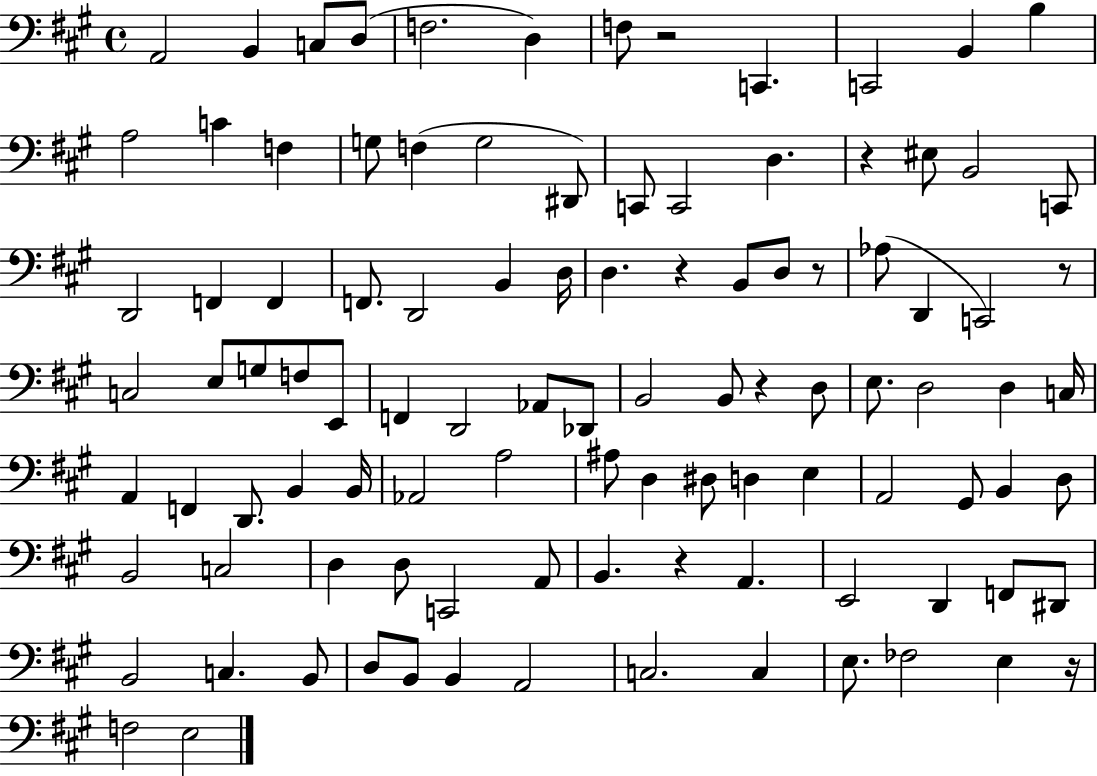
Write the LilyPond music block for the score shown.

{
  \clef bass
  \time 4/4
  \defaultTimeSignature
  \key a \major
  a,2 b,4 c8 d8( | f2. d4) | f8 r2 c,4. | c,2 b,4 b4 | \break a2 c'4 f4 | g8 f4( g2 dis,8) | c,8 c,2 d4. | r4 eis8 b,2 c,8 | \break d,2 f,4 f,4 | f,8. d,2 b,4 d16 | d4. r4 b,8 d8 r8 | aes8( d,4 c,2) r8 | \break c2 e8 g8 f8 e,8 | f,4 d,2 aes,8 des,8 | b,2 b,8 r4 d8 | e8. d2 d4 c16 | \break a,4 f,4 d,8. b,4 b,16 | aes,2 a2 | ais8 d4 dis8 d4 e4 | a,2 gis,8 b,4 d8 | \break b,2 c2 | d4 d8 c,2 a,8 | b,4. r4 a,4. | e,2 d,4 f,8 dis,8 | \break b,2 c4. b,8 | d8 b,8 b,4 a,2 | c2. c4 | e8. fes2 e4 r16 | \break f2 e2 | \bar "|."
}